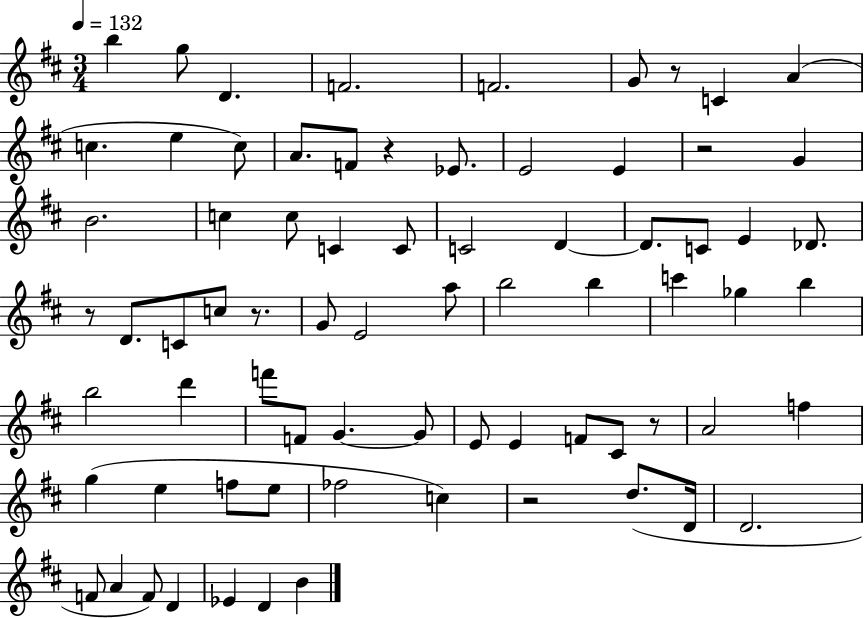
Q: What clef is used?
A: treble